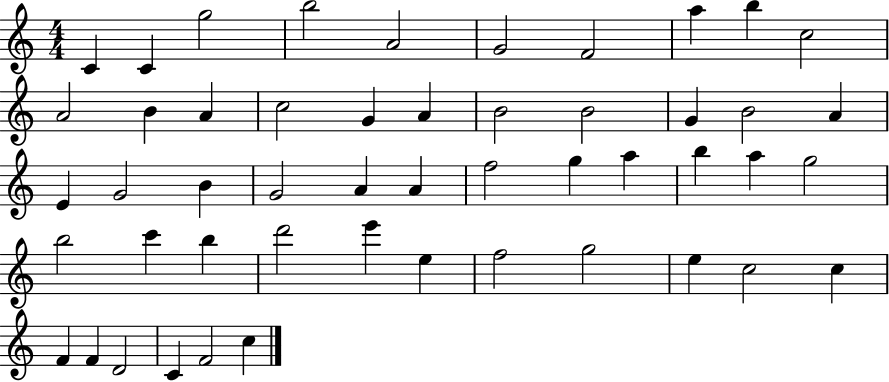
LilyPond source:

{
  \clef treble
  \numericTimeSignature
  \time 4/4
  \key c \major
  c'4 c'4 g''2 | b''2 a'2 | g'2 f'2 | a''4 b''4 c''2 | \break a'2 b'4 a'4 | c''2 g'4 a'4 | b'2 b'2 | g'4 b'2 a'4 | \break e'4 g'2 b'4 | g'2 a'4 a'4 | f''2 g''4 a''4 | b''4 a''4 g''2 | \break b''2 c'''4 b''4 | d'''2 e'''4 e''4 | f''2 g''2 | e''4 c''2 c''4 | \break f'4 f'4 d'2 | c'4 f'2 c''4 | \bar "|."
}